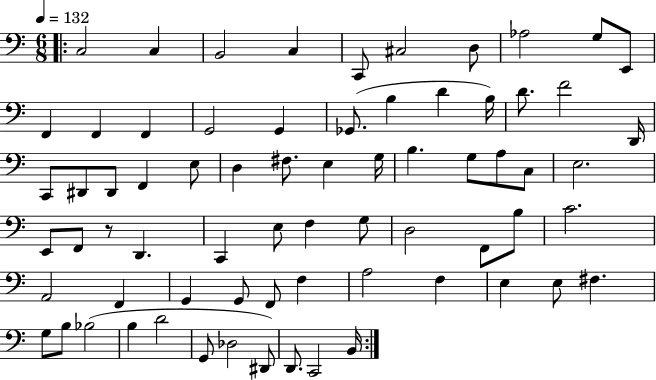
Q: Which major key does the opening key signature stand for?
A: C major